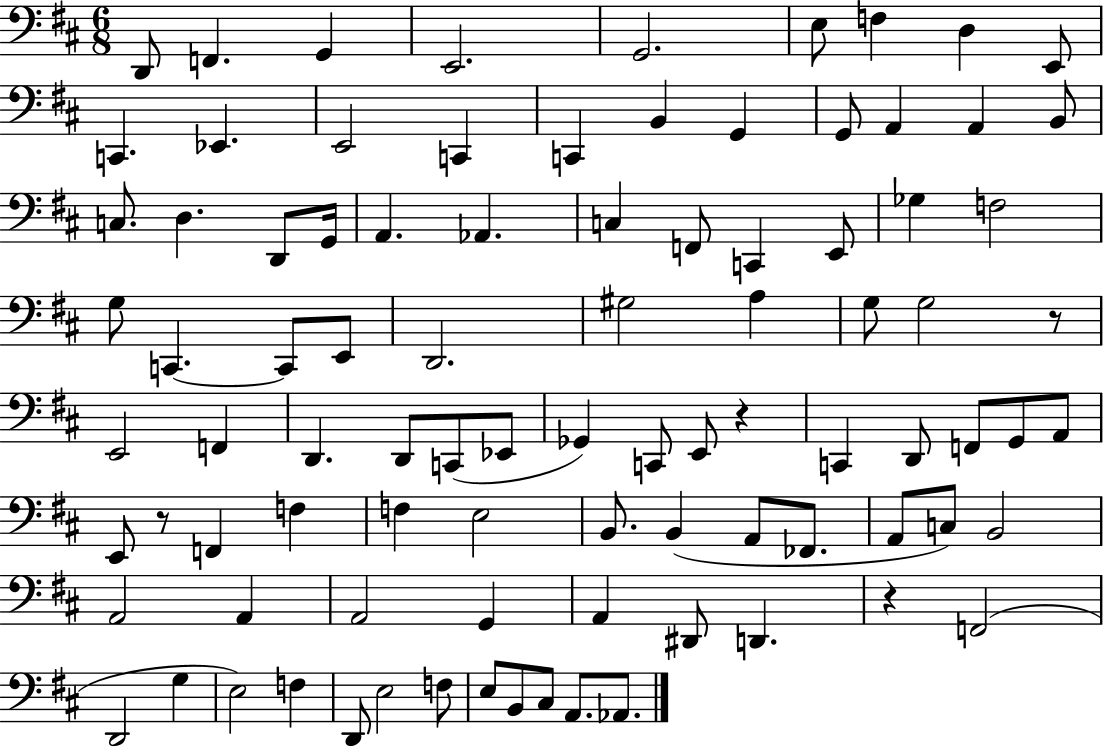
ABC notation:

X:1
T:
M:6/8
L:1/8
K:D clef=bass
D,, =F,,3 G,,2 | E,,6 | G,,6 | E, =F,2 D,2 E,, |
=C,,3 _E,,3 | E,,4 =C,,2 | =C,,2 B,,2 G,,2 | G,, A,,2 A,,2 B,, |
=C,3/2 D,3 D,, G,,/2 | A,,3 _A,,3 | =C,2 =F,, =C,,2 E,, | _G,2 =F,4 |
G, =C,,3- =C,, E,, | D,,6 | ^G,4 A,2 | G, G,4 z |
E,,4 =F,,2 | D,,3 D,, (=C,, _E,, | _G,,2) =C,, E,, z2 | =C,,2 D,, =F,, G,, A,, |
E,, z =F,,2 =F,2 | =F,2 E,4 | B,,3/2 (B,,2 A,, _F,,3/2 | A,, =C,) B,,4 |
A,,4 A,,2 | A,,4 G,,2 | A,,2 ^D,, =D,,3 | z2 (=F,,4 |
D,,4 G,2 | E,4) =F,2 | D,, E,4 =F, | E, B,, C, A,,3/2 _A,,3/2 |]